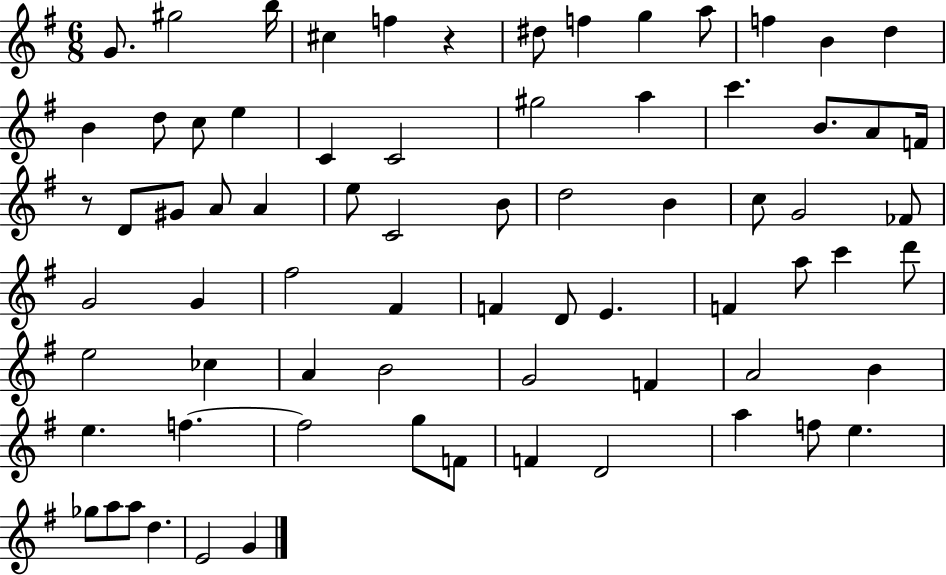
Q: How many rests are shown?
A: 2